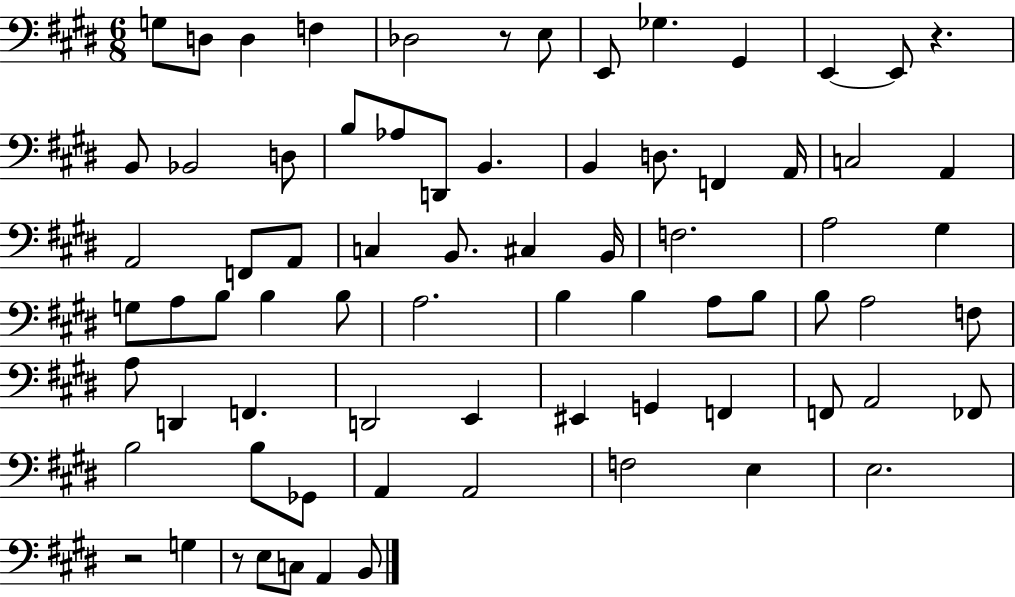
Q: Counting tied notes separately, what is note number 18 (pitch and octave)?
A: B2